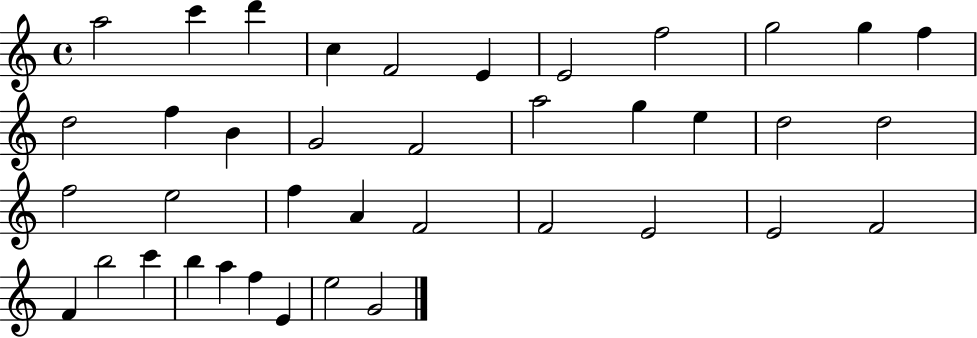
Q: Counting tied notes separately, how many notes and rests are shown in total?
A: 39